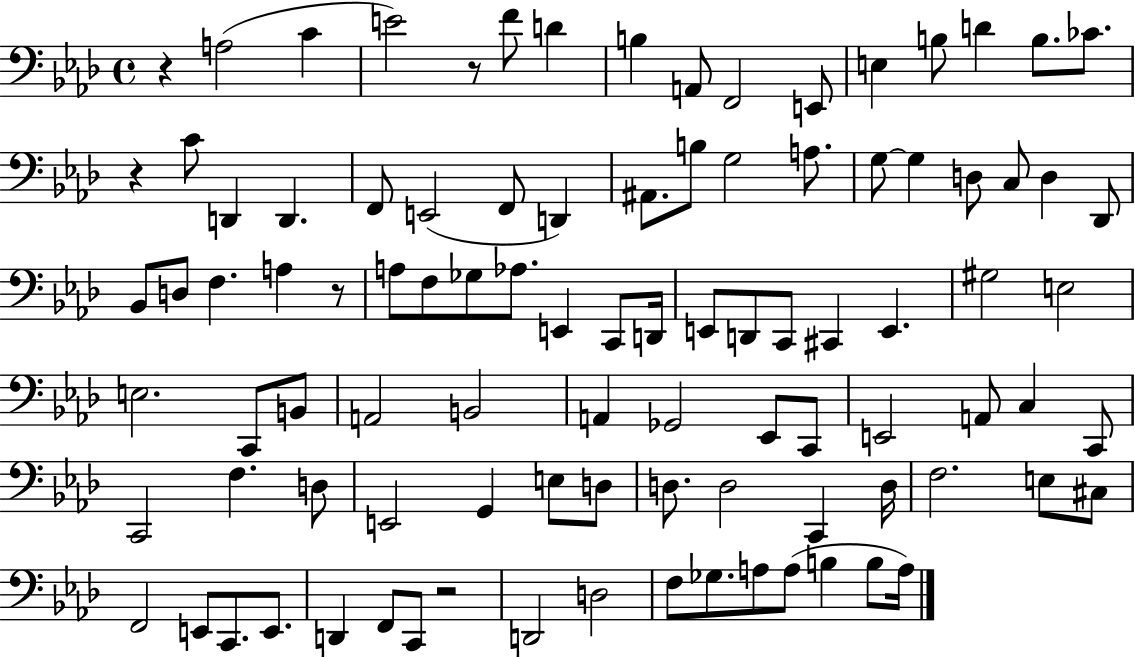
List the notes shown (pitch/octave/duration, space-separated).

R/q A3/h C4/q E4/h R/e F4/e D4/q B3/q A2/e F2/h E2/e E3/q B3/e D4/q B3/e. Cb4/e. R/q C4/e D2/q D2/q. F2/e E2/h F2/e D2/q A#2/e. B3/e G3/h A3/e. G3/e G3/q D3/e C3/e D3/q Db2/e Bb2/e D3/e F3/q. A3/q R/e A3/e F3/e Gb3/e Ab3/e. E2/q C2/e D2/s E2/e D2/e C2/e C#2/q E2/q. G#3/h E3/h E3/h. C2/e B2/e A2/h B2/h A2/q Gb2/h Eb2/e C2/e E2/h A2/e C3/q C2/e C2/h F3/q. D3/e E2/h G2/q E3/e D3/e D3/e. D3/h C2/q D3/s F3/h. E3/e C#3/e F2/h E2/e C2/e. E2/e. D2/q F2/e C2/e R/h D2/h D3/h F3/e Gb3/e. A3/e A3/e B3/q B3/e A3/s